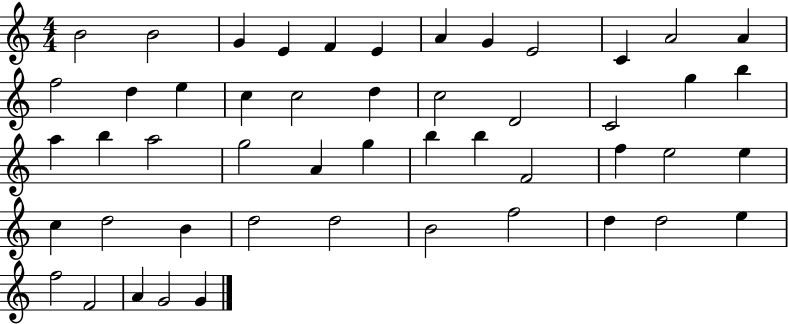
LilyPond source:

{
  \clef treble
  \numericTimeSignature
  \time 4/4
  \key c \major
  b'2 b'2 | g'4 e'4 f'4 e'4 | a'4 g'4 e'2 | c'4 a'2 a'4 | \break f''2 d''4 e''4 | c''4 c''2 d''4 | c''2 d'2 | c'2 g''4 b''4 | \break a''4 b''4 a''2 | g''2 a'4 g''4 | b''4 b''4 f'2 | f''4 e''2 e''4 | \break c''4 d''2 b'4 | d''2 d''2 | b'2 f''2 | d''4 d''2 e''4 | \break f''2 f'2 | a'4 g'2 g'4 | \bar "|."
}